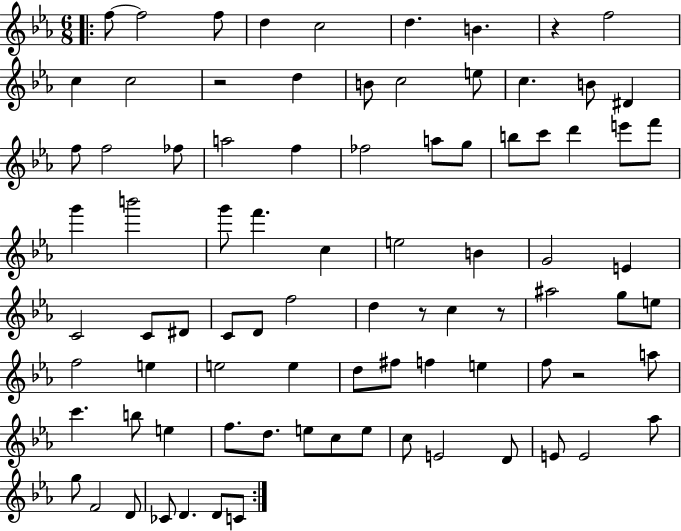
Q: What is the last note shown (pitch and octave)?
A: C4